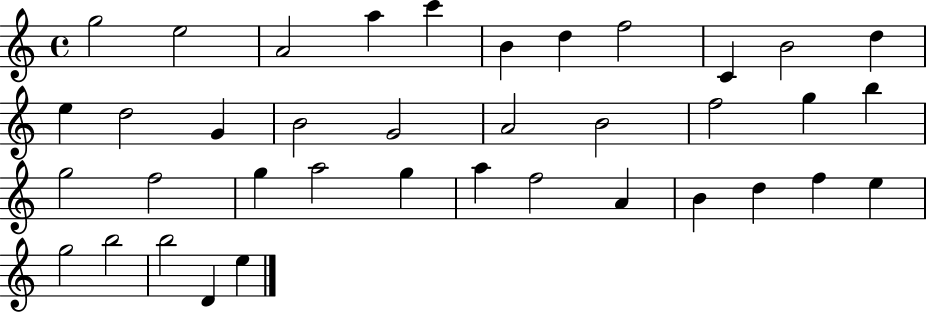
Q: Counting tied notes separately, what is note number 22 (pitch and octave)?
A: G5